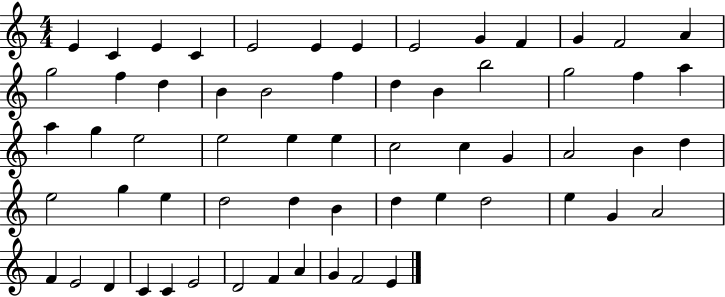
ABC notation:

X:1
T:
M:4/4
L:1/8
K:C
E2 C2 E2 C2 | E4 E2 E2 | E4 G2 F2 | G2 F4 A2 |
g4 f2 d2 | B2 B4 f2 | d2 B2 b4 | g4 f2 a2 |
a2 g2 e4 | e4 e2 e2 | c4 c2 G2 | A4 B2 d2 |
e4 g2 e2 | d4 d2 B2 | d2 e2 d4 | e2 G2 A4 |
F2 E4 D2 | C2 C2 E4 | D4 F2 A2 | G2 F4 E2 |]